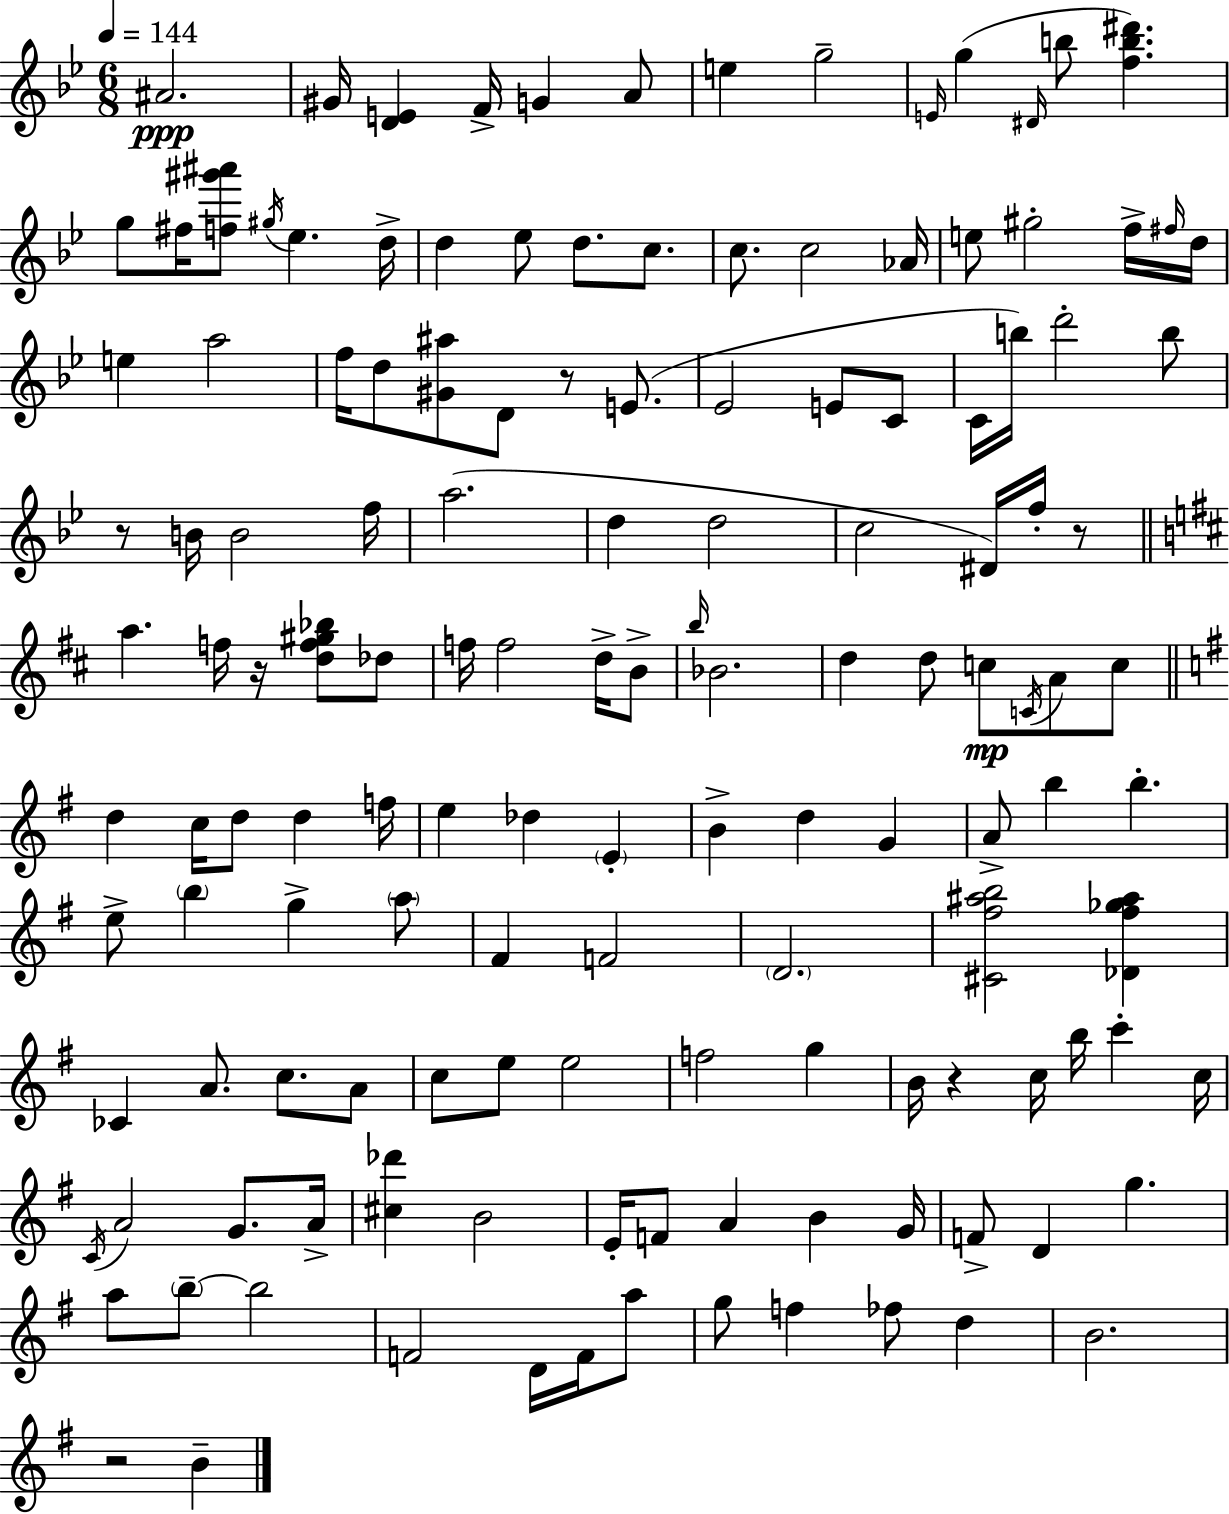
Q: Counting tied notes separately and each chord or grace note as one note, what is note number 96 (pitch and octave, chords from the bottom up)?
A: C5